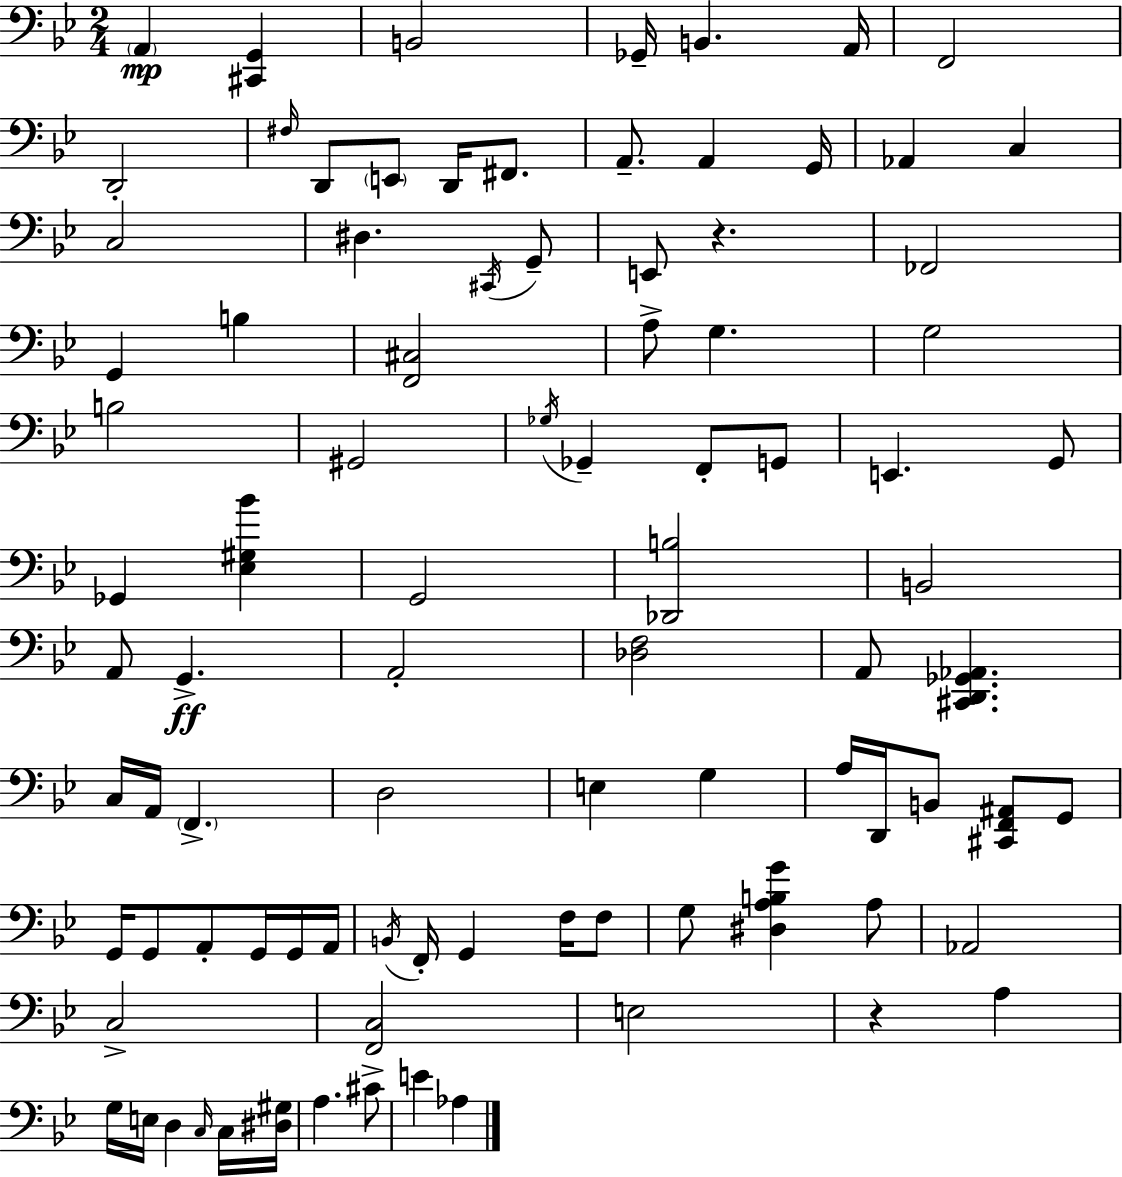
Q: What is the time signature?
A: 2/4